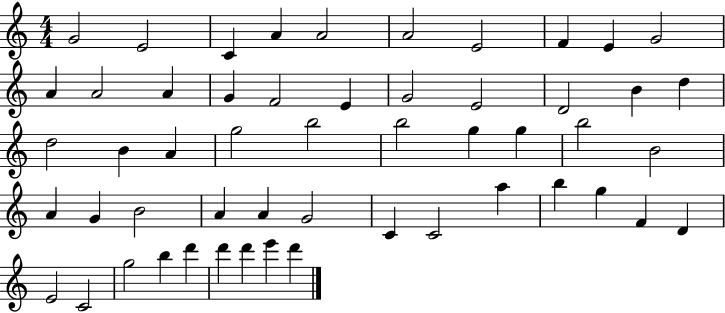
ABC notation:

X:1
T:
M:4/4
L:1/8
K:C
G4 E4 | C2 A2 A4 | A4 E4 | F2 E2 G4 |
A2 A4 A2 | G2 F4 E2 | G4 E4 | D4 B2 d2 |
d4 B2 A2 | g4 b4 | b4 g2 g2 | b4 B4 |
A2 G2 B4 | A2 A2 G4 | C2 C4 a2 | b2 g2 F2 D2 |
E4 C4 | g4 b2 d'2 | d'2 d'2 e'2 d'2 |]